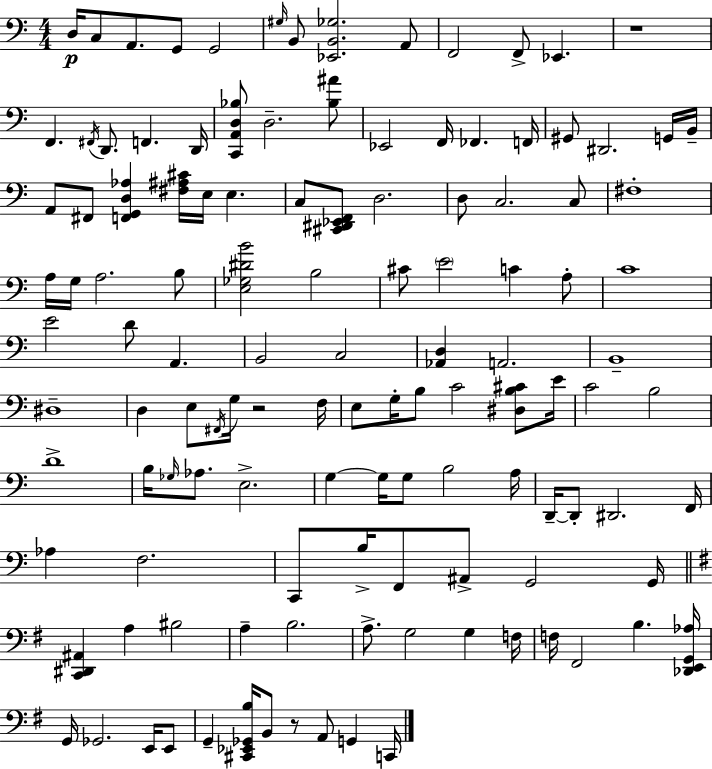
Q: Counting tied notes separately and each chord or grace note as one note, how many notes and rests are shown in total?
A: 122